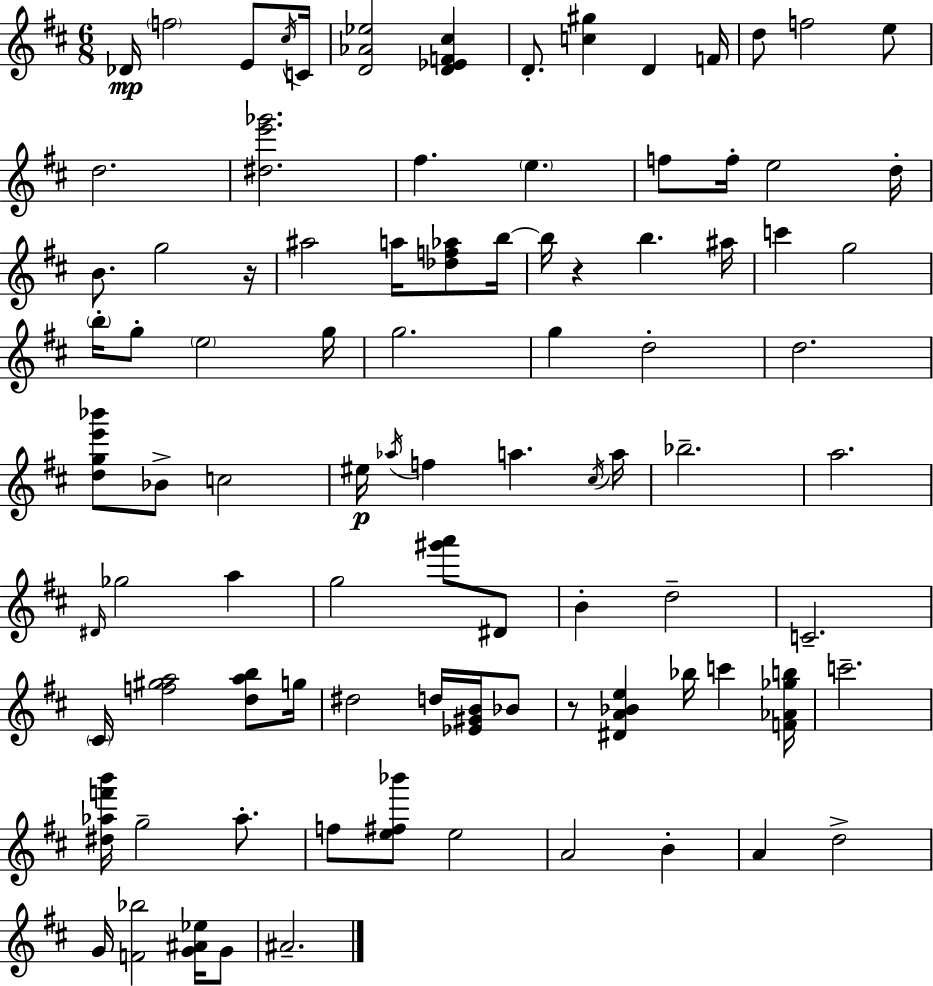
{
  \clef treble
  \numericTimeSignature
  \time 6/8
  \key d \major
  des'16\mp \parenthesize f''2 e'8 \acciaccatura { cis''16 } c'16 | <d' aes' ees''>2 <d' ees' f' cis''>4 | d'8.-. <c'' gis''>4 d'4 f'16 | d''8 f''2 e''8 | \break d''2. | <dis'' e''' ges'''>2. | fis''4. \parenthesize e''4. | f''8 f''16-. e''2 d''16-. | \break b'8. g''2 r16 | ais''2 a''16 <des'' f'' aes''>8 b''16~ | b''16 r4 b''4. ais''16 | c'''4 g''2 | \break \parenthesize b''16-. g''8-. \parenthesize e''2 g''16 | g''2. | g''4 d''2-. | d''2. | \break <d'' g'' e''' bes'''>8 bes'8-> c''2 | eis''16\p \acciaccatura { aes''16 } f''4 a''4. \acciaccatura { cis''16 } a''16 | bes''2.-- | a''2. | \break \grace { dis'16 } ges''2 a''4 | g''2 <gis''' a'''>8 dis'8 | b'4-. d''2-- | c'2.-- | \break \parenthesize cis'16 <f'' gis'' a''>2 <d'' a'' b''>8 g''16 | dis''2 d''16 <ees' gis' b'>16 bes'8 | r8 <dis' a' bes' e''>4 bes''16 c'''4 <f' aes' ges'' b''>16 | c'''2.-- | \break <dis'' aes'' f''' b'''>16 g''2-- aes''8.-. | f''8 <e'' fis'' bes'''>8 e''2 | a'2 b'4-. | a'4 d''2-> | \break g'16 <f' bes''>2 <g' ais' ees''>16 g'8 | ais'2.-- | \bar "|."
}